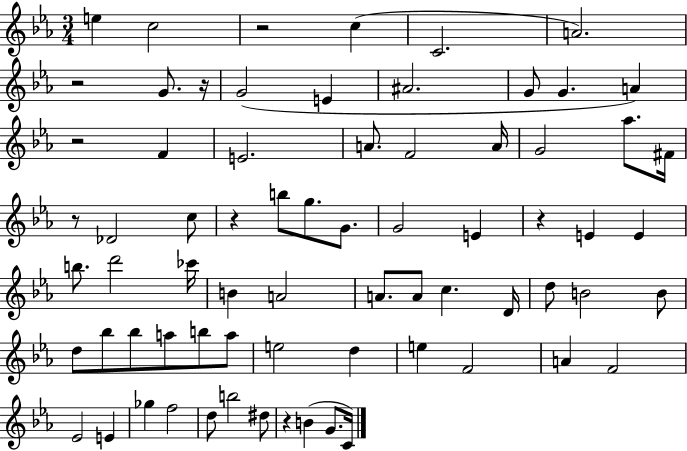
E5/q C5/h R/h C5/q C4/h. A4/h. R/h G4/e. R/s G4/h E4/q A#4/h. G4/e G4/q. A4/q R/h F4/q E4/h. A4/e. F4/h A4/s G4/h Ab5/e. F#4/s R/e Db4/h C5/e R/q B5/e G5/e. G4/e. G4/h E4/q R/q E4/q E4/q B5/e. D6/h Cb6/s B4/q A4/h A4/e. A4/e C5/q. D4/s D5/e B4/h B4/e D5/e Bb5/e Bb5/e A5/e B5/e A5/e E5/h D5/q E5/q F4/h A4/q F4/h Eb4/h E4/q Gb5/q F5/h D5/e B5/h D#5/e R/q B4/q G4/e. C4/s